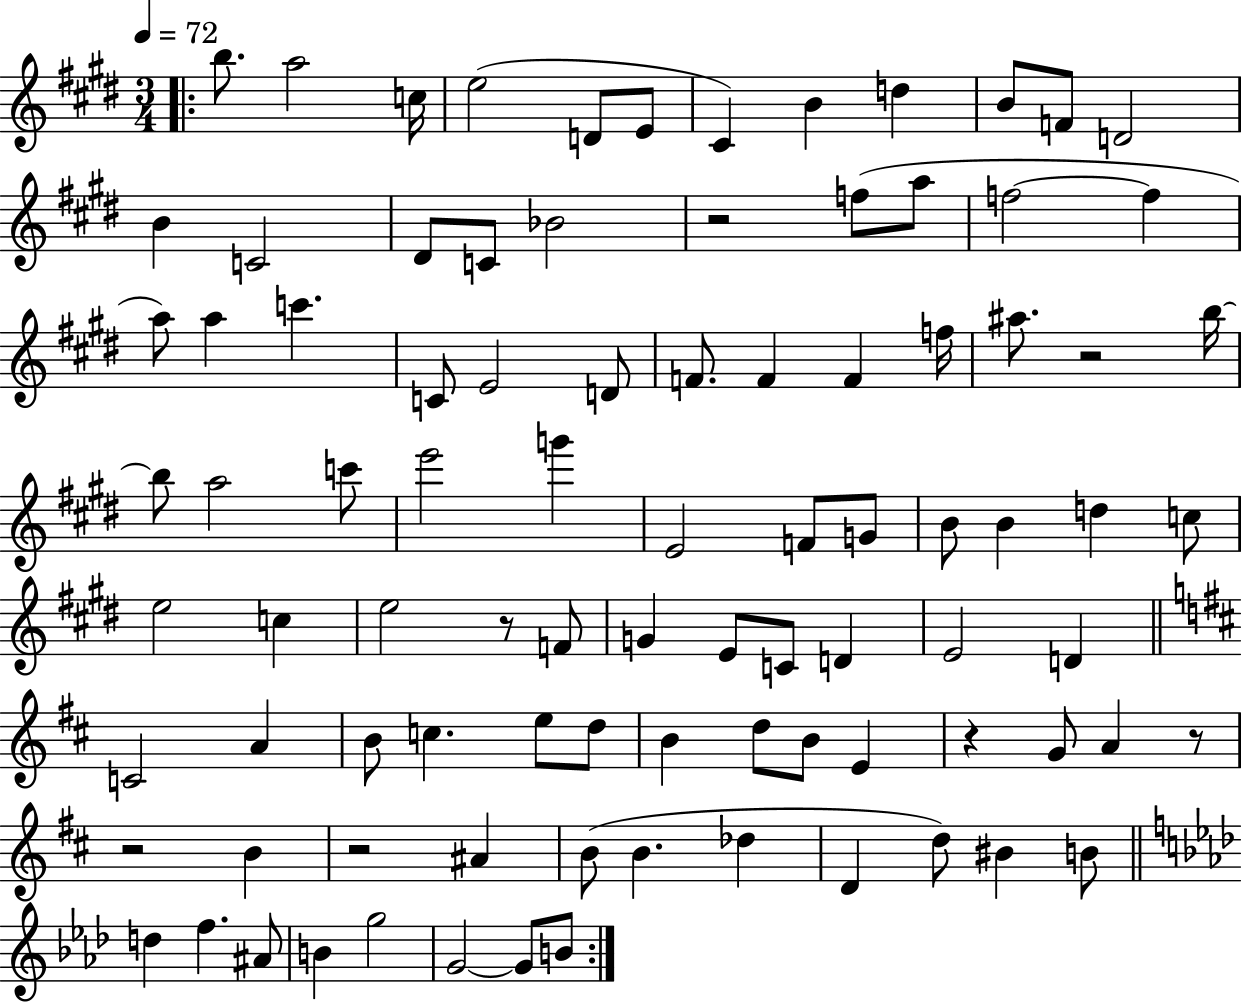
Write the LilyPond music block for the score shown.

{
  \clef treble
  \numericTimeSignature
  \time 3/4
  \key e \major
  \tempo 4 = 72
  \repeat volta 2 { \bar ".|:" b''8. a''2 c''16 | e''2( d'8 e'8 | cis'4) b'4 d''4 | b'8 f'8 d'2 | \break b'4 c'2 | dis'8 c'8 bes'2 | r2 f''8( a''8 | f''2~ f''4 | \break a''8) a''4 c'''4. | c'8 e'2 d'8 | f'8. f'4 f'4 f''16 | ais''8. r2 b''16~ | \break b''8 a''2 c'''8 | e'''2 g'''4 | e'2 f'8 g'8 | b'8 b'4 d''4 c''8 | \break e''2 c''4 | e''2 r8 f'8 | g'4 e'8 c'8 d'4 | e'2 d'4 | \break \bar "||" \break \key d \major c'2 a'4 | b'8 c''4. e''8 d''8 | b'4 d''8 b'8 e'4 | r4 g'8 a'4 r8 | \break r2 b'4 | r2 ais'4 | b'8( b'4. des''4 | d'4 d''8) bis'4 b'8 | \break \bar "||" \break \key aes \major d''4 f''4. ais'8 | b'4 g''2 | g'2~ g'8 b'8 | }
}